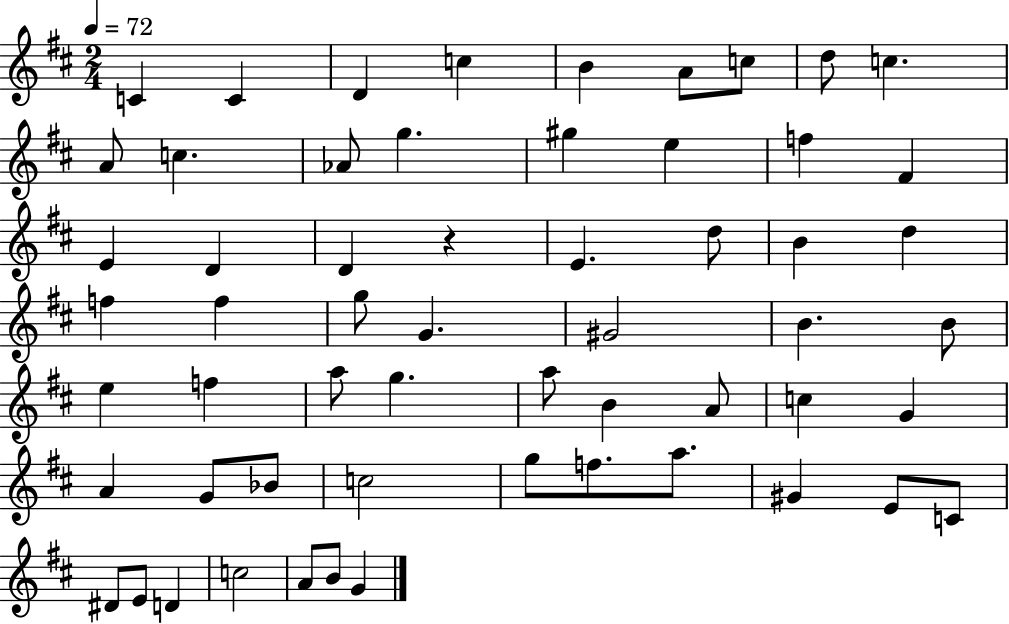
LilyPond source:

{
  \clef treble
  \numericTimeSignature
  \time 2/4
  \key d \major
  \tempo 4 = 72
  c'4 c'4 | d'4 c''4 | b'4 a'8 c''8 | d''8 c''4. | \break a'8 c''4. | aes'8 g''4. | gis''4 e''4 | f''4 fis'4 | \break e'4 d'4 | d'4 r4 | e'4. d''8 | b'4 d''4 | \break f''4 f''4 | g''8 g'4. | gis'2 | b'4. b'8 | \break e''4 f''4 | a''8 g''4. | a''8 b'4 a'8 | c''4 g'4 | \break a'4 g'8 bes'8 | c''2 | g''8 f''8. a''8. | gis'4 e'8 c'8 | \break dis'8 e'8 d'4 | c''2 | a'8 b'8 g'4 | \bar "|."
}